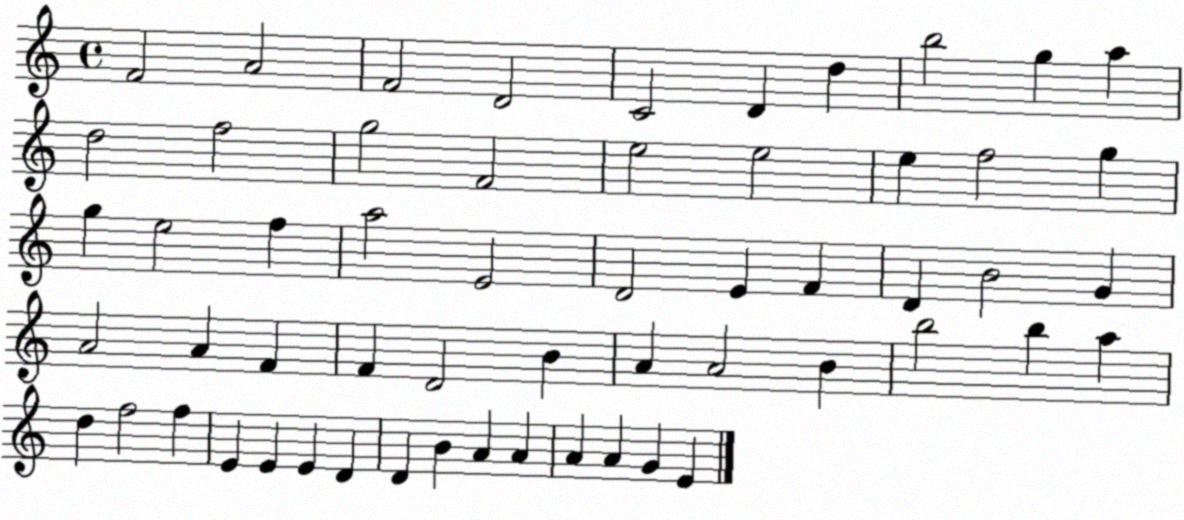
X:1
T:
M:C
L:1/8
K:C
F4 A4 | F4 D4 | C4 D2 d2 | b4 g2 a2 |
d4 f4 | g4 F4 | e4 e4 | e2 f4 g2 |
g2 e4 f2 | a4 E4 | D4 E2 F2 | D2 B4 G2 |
A4 A2 F2 | F2 D4 B2 | A2 A4 B2 | b4 b2 a2 |
d2 f4 f2 | E2 E2 E2 D2 | D2 B2 A2 A2 | A2 A2 G2 E2 |]